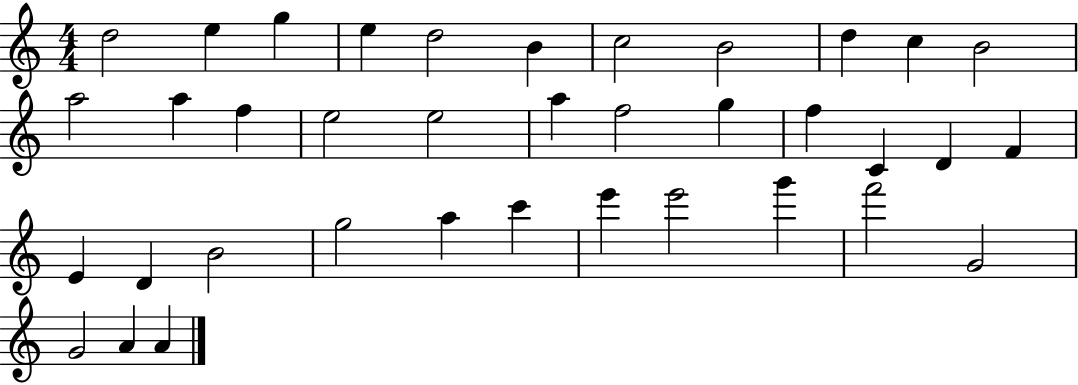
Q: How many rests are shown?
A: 0